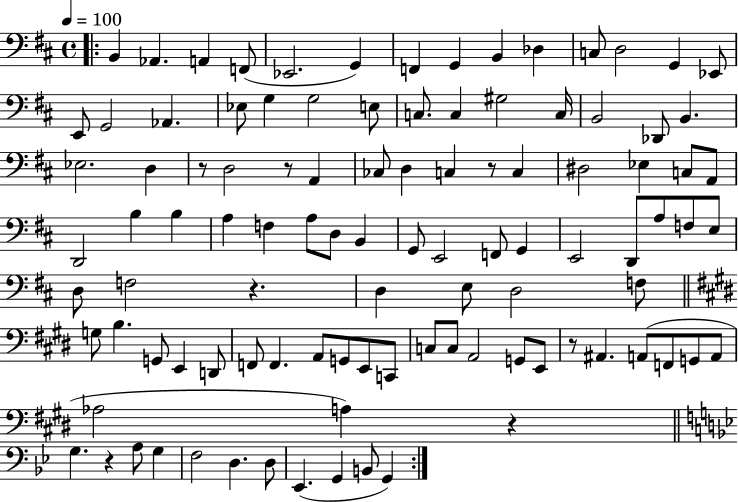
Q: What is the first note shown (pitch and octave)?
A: B2